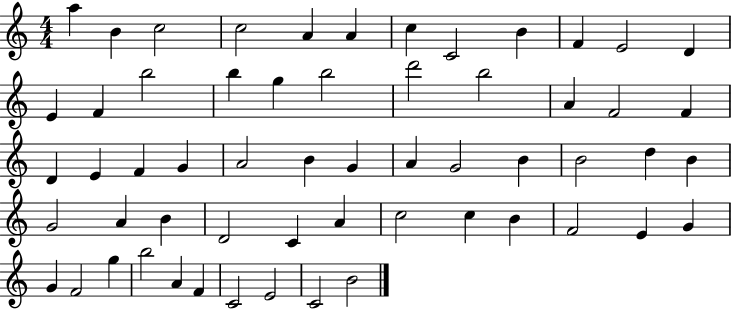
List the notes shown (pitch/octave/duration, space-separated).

A5/q B4/q C5/h C5/h A4/q A4/q C5/q C4/h B4/q F4/q E4/h D4/q E4/q F4/q B5/h B5/q G5/q B5/h D6/h B5/h A4/q F4/h F4/q D4/q E4/q F4/q G4/q A4/h B4/q G4/q A4/q G4/h B4/q B4/h D5/q B4/q G4/h A4/q B4/q D4/h C4/q A4/q C5/h C5/q B4/q F4/h E4/q G4/q G4/q F4/h G5/q B5/h A4/q F4/q C4/h E4/h C4/h B4/h